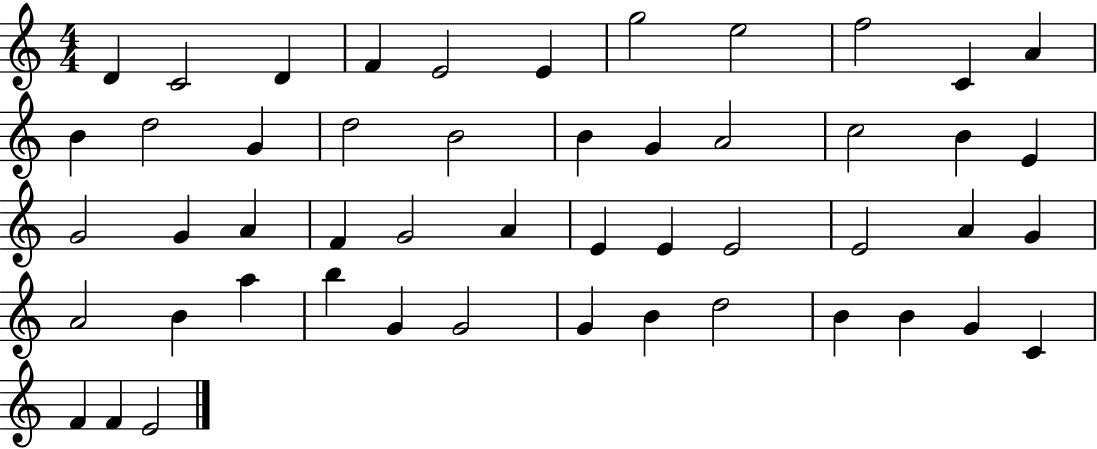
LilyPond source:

{
  \clef treble
  \numericTimeSignature
  \time 4/4
  \key c \major
  d'4 c'2 d'4 | f'4 e'2 e'4 | g''2 e''2 | f''2 c'4 a'4 | \break b'4 d''2 g'4 | d''2 b'2 | b'4 g'4 a'2 | c''2 b'4 e'4 | \break g'2 g'4 a'4 | f'4 g'2 a'4 | e'4 e'4 e'2 | e'2 a'4 g'4 | \break a'2 b'4 a''4 | b''4 g'4 g'2 | g'4 b'4 d''2 | b'4 b'4 g'4 c'4 | \break f'4 f'4 e'2 | \bar "|."
}